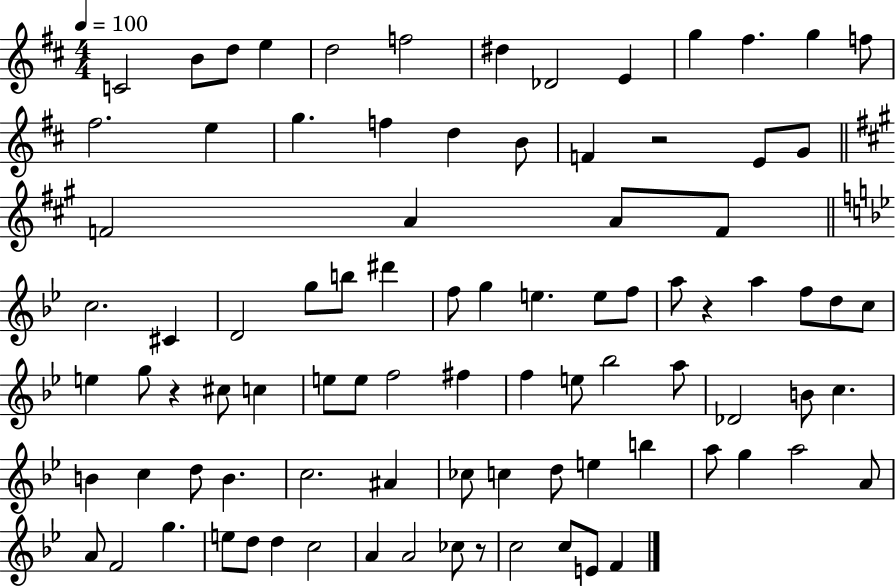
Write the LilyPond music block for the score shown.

{
  \clef treble
  \numericTimeSignature
  \time 4/4
  \key d \major
  \tempo 4 = 100
  c'2 b'8 d''8 e''4 | d''2 f''2 | dis''4 des'2 e'4 | g''4 fis''4. g''4 f''8 | \break fis''2. e''4 | g''4. f''4 d''4 b'8 | f'4 r2 e'8 g'8 | \bar "||" \break \key a \major f'2 a'4 a'8 f'8 | \bar "||" \break \key g \minor c''2. cis'4 | d'2 g''8 b''8 dis'''4 | f''8 g''4 e''4. e''8 f''8 | a''8 r4 a''4 f''8 d''8 c''8 | \break e''4 g''8 r4 cis''8 c''4 | e''8 e''8 f''2 fis''4 | f''4 e''8 bes''2 a''8 | des'2 b'8 c''4. | \break b'4 c''4 d''8 b'4. | c''2. ais'4 | ces''8 c''4 d''8 e''4 b''4 | a''8 g''4 a''2 a'8 | \break a'8 f'2 g''4. | e''8 d''8 d''4 c''2 | a'4 a'2 ces''8 r8 | c''2 c''8 e'8 f'4 | \break \bar "|."
}